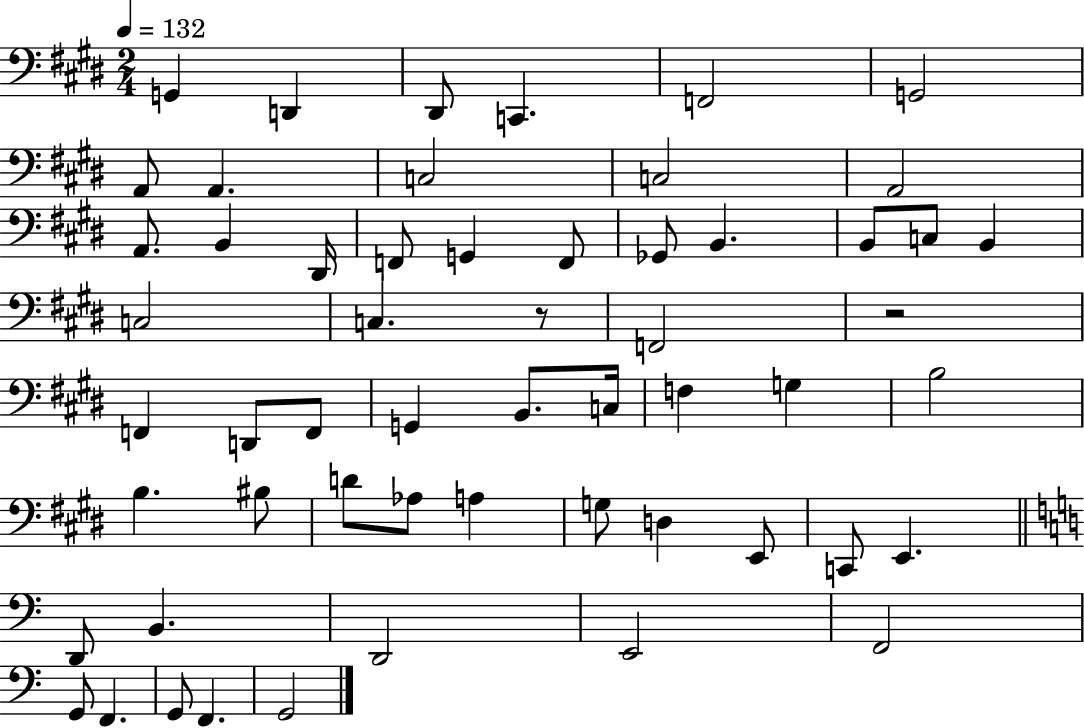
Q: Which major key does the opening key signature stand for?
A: E major